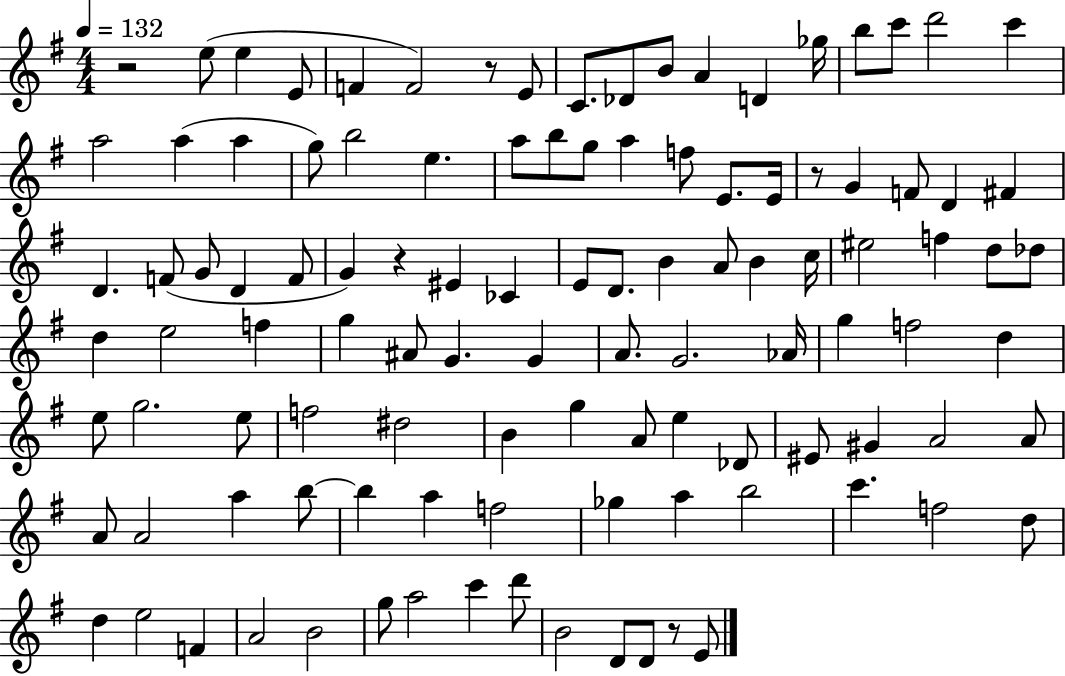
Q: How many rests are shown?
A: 5